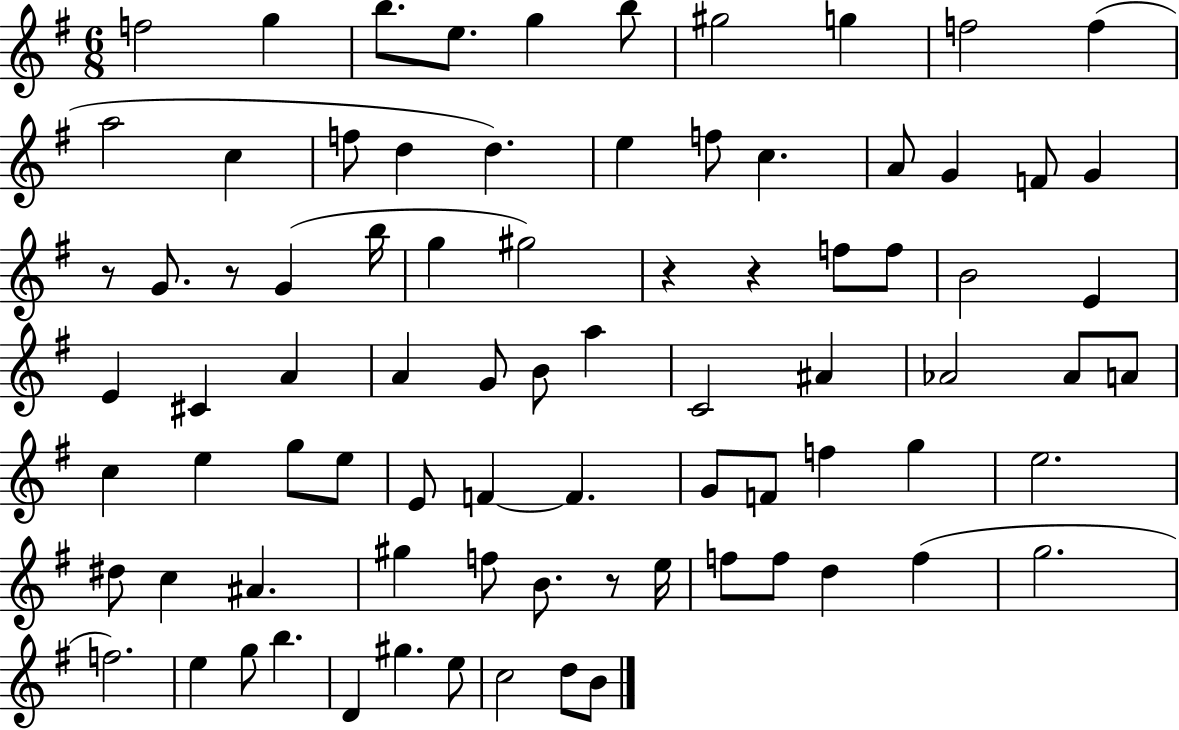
{
  \clef treble
  \numericTimeSignature
  \time 6/8
  \key g \major
  f''2 g''4 | b''8. e''8. g''4 b''8 | gis''2 g''4 | f''2 f''4( | \break a''2 c''4 | f''8 d''4 d''4.) | e''4 f''8 c''4. | a'8 g'4 f'8 g'4 | \break r8 g'8. r8 g'4( b''16 | g''4 gis''2) | r4 r4 f''8 f''8 | b'2 e'4 | \break e'4 cis'4 a'4 | a'4 g'8 b'8 a''4 | c'2 ais'4 | aes'2 aes'8 a'8 | \break c''4 e''4 g''8 e''8 | e'8 f'4~ f'4. | g'8 f'8 f''4 g''4 | e''2. | \break dis''8 c''4 ais'4. | gis''4 f''8 b'8. r8 e''16 | f''8 f''8 d''4 f''4( | g''2. | \break f''2.) | e''4 g''8 b''4. | d'4 gis''4. e''8 | c''2 d''8 b'8 | \break \bar "|."
}